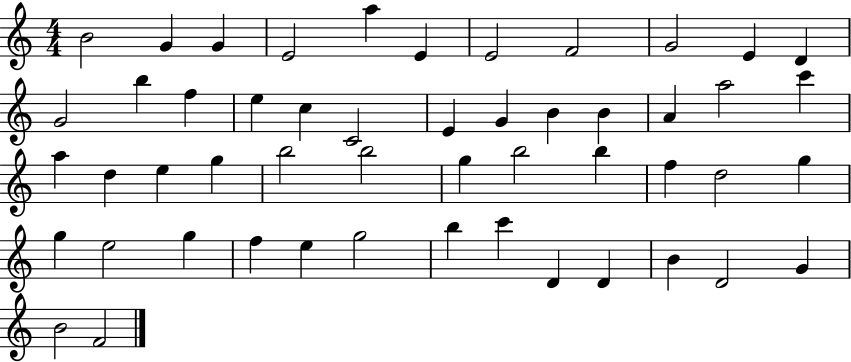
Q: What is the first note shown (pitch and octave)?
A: B4